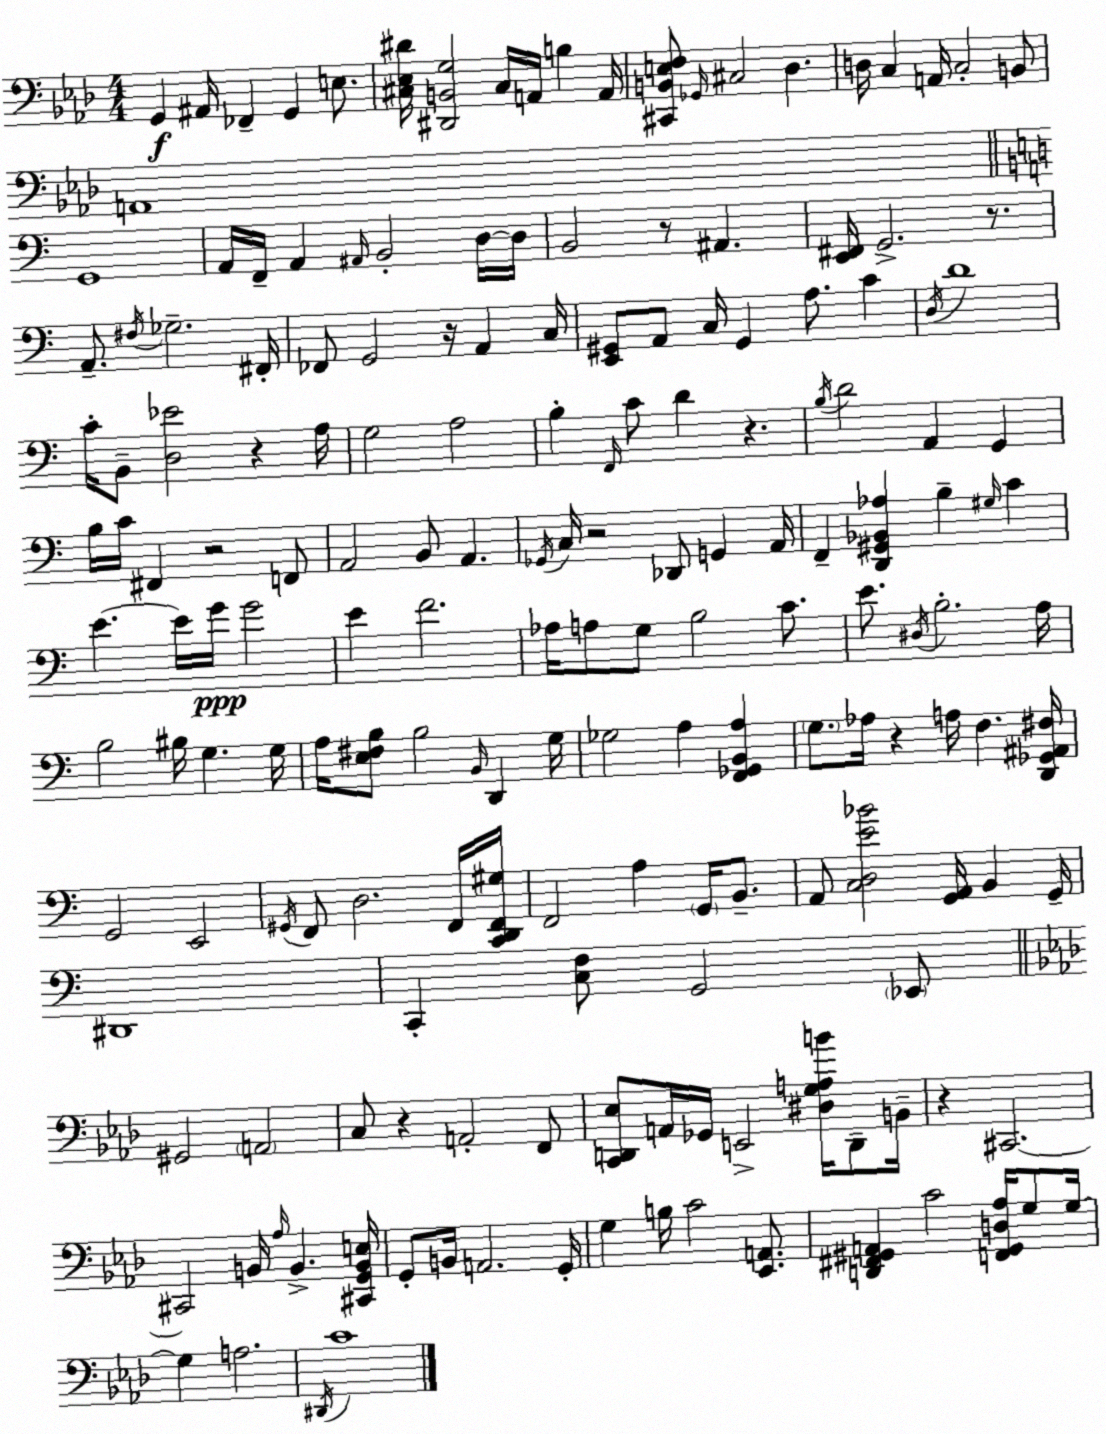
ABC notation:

X:1
T:
M:4/4
L:1/8
K:Fm clef=bass
!f!G,,2 ^A,,/2 !tenuto!_F,,2 G,,2 =E,3/2 | [^C,E,^D]/2 [^D,,=B,,G,]4 ^C,/2 =A,,/2 =B,2 =A,,/2 | [^C,,=B,,=E,F,] {_G,,/2} ^C,4 D,3 | =D,/2 C,2 =A,,/2 .C,4 =B,, |
=A,,8 ||
K:Am clef=bass
G,,8 | A,,/2 !tenuto!F,,/2 A,,2 {^A,,/2} .B,,4 D,/2- D,/2 | B,,4 z ^A,,3 | [E,,^F,,]/2 !accent!G,,6 z3/2 |
!tenuto!A,,3/2 {/^F,/2} !tenuto!_G,6 .^F,,/2 | _F,, G,,4 z/2 A,,2 C,/2 | [E,,^G,,] A,, C,/2 ^G,,2 A,3/2 C2 | {/D,/2} D8 |
.C/2 !tenuto!B,, [D,_E]4 z2 A,/2 | G,4 A,4 | .B,2 {F,,/2} C D2 z3 | {/B,/2} D4 A,,2 G,,2 |
B,/2 C/2 ^F,,2 z4 =F,, | A,,4 B,, A,,3 | {/_G,,/2} C,/2 z4 _D,, =G,,2 A,,/2 | !tenuto!F,,2 [D,,^G,,_B,,_A,]2 !tenuto!=B,2 {^G,/2} C2 |
E3- E/2 !ppp!G/2 G4 | E2 F6 | _A,/2 =A, G, B,4 C3/2 | E3/2 {/^D,/2} .B,6 A,/2 |
B,4 ^B,/2 G,3 G,/2 | A,/2 [E,^F,B,] B,4 {B,,/2} D,,2 G,/2 | _G,4 A,2 [F,,_G,,B,,A,]2 | G,3/2 _A,/2 z2 =A,/2 F,3 [D,,_G,,^A,,^F,]/2 |
G,,4 E,,4 | {/^G,,/2} F,, D,6 F,,/2 [C,,D,,F,,^G,]/2 | F,,4 A,2 G,,/2 !tenuto!B,,3/2 | A,, [C,D,E_B]4 [G,,A,,]/2 =B,,2 !tenuto!G,,/2 |
^D,,8 | .C,,2 [C,F,] G,,4 _E,, ||
K:Ab clef=bass
^G,,4 =A,,4 | C, z2 .=A,,4 F,, | [C,,=D,,E,] =A,,/2 _G,,/2 !accent!=E,,4 [^D,=G,=A,=B]/2 !tenuto!=D,, !tenuto!=B,,/2 | z2 ^C,,6- |
^C,,4 =B,,/2 {A,/2} !accent!=B,,3 [^C,,G,,=B,,=E,]/2 | .G,, =B,,/2 =A,,6 .G,,/2 | G,2 =B,/2 C4 [E,,=A,,]3/2 | [=D,,^F,,^G,,=A,,]2 C4 [=F,,^G,,=D,_A,]/2 =G, =G,/2- |
G,2 =A,6 | {/^D,,/2} C8 |]